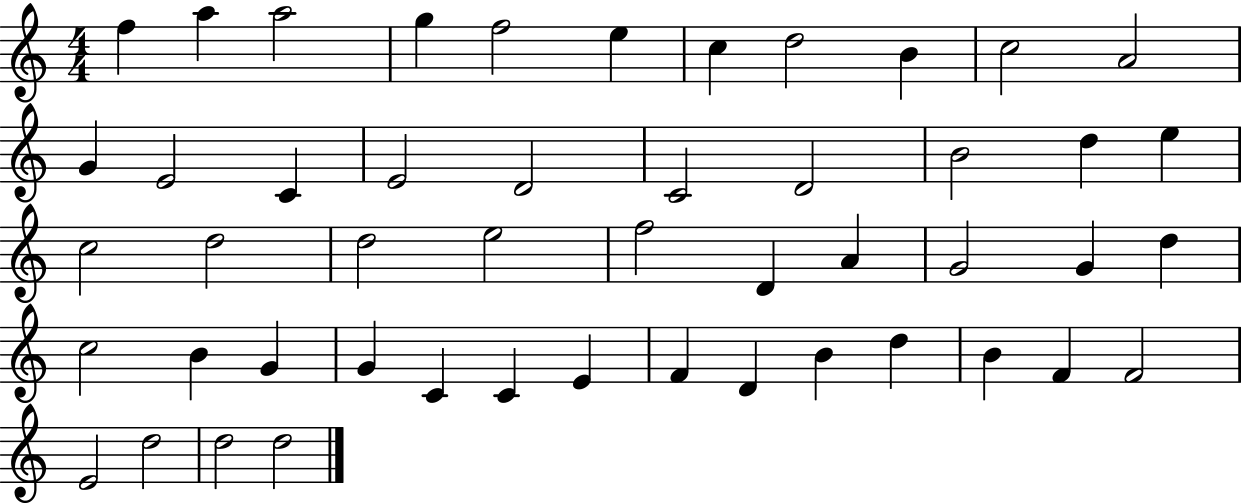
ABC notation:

X:1
T:
M:4/4
L:1/8
K:C
f2 a2 a4 | g2 f4 e2 | c2 d4 B2 | c4 A4 |
G2 E4 C2 | E4 D4 | C4 D4 | B4 d2 e2 |
c4 d4 | d4 e4 | f4 D2 A2 | G4 G2 d2 |
c4 B2 G2 | G2 C2 C2 E2 | F2 D2 B2 d2 | B2 F2 F4 |
E4 d4 | d4 d4 |]